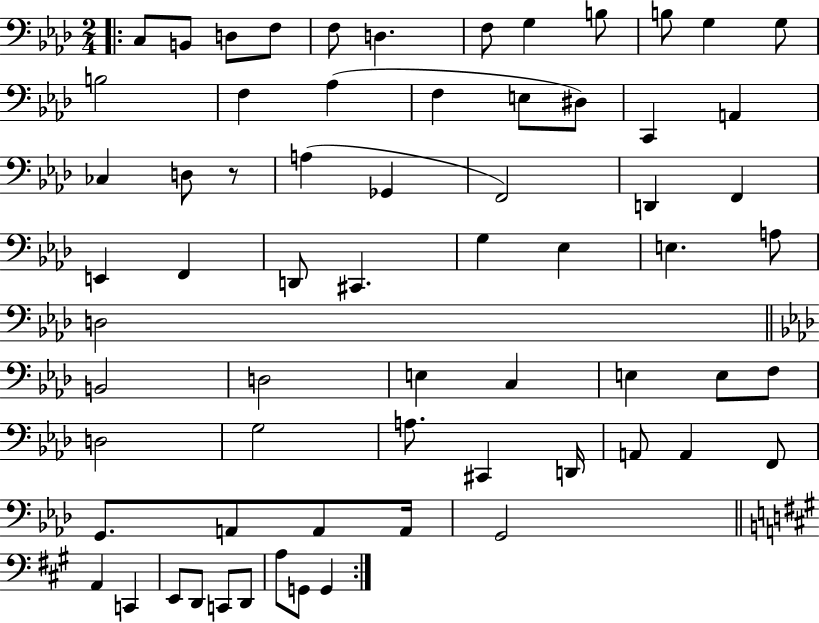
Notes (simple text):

C3/e B2/e D3/e F3/e F3/e D3/q. F3/e G3/q B3/e B3/e G3/q G3/e B3/h F3/q Ab3/q F3/q E3/e D#3/e C2/q A2/q Cb3/q D3/e R/e A3/q Gb2/q F2/h D2/q F2/q E2/q F2/q D2/e C#2/q. G3/q Eb3/q E3/q. A3/e D3/h B2/h D3/h E3/q C3/q E3/q E3/e F3/e D3/h G3/h A3/e. C#2/q D2/s A2/e A2/q F2/e G2/e. A2/e A2/e A2/s G2/h A2/q C2/q E2/e D2/e C2/e D2/e A3/e G2/e G2/q